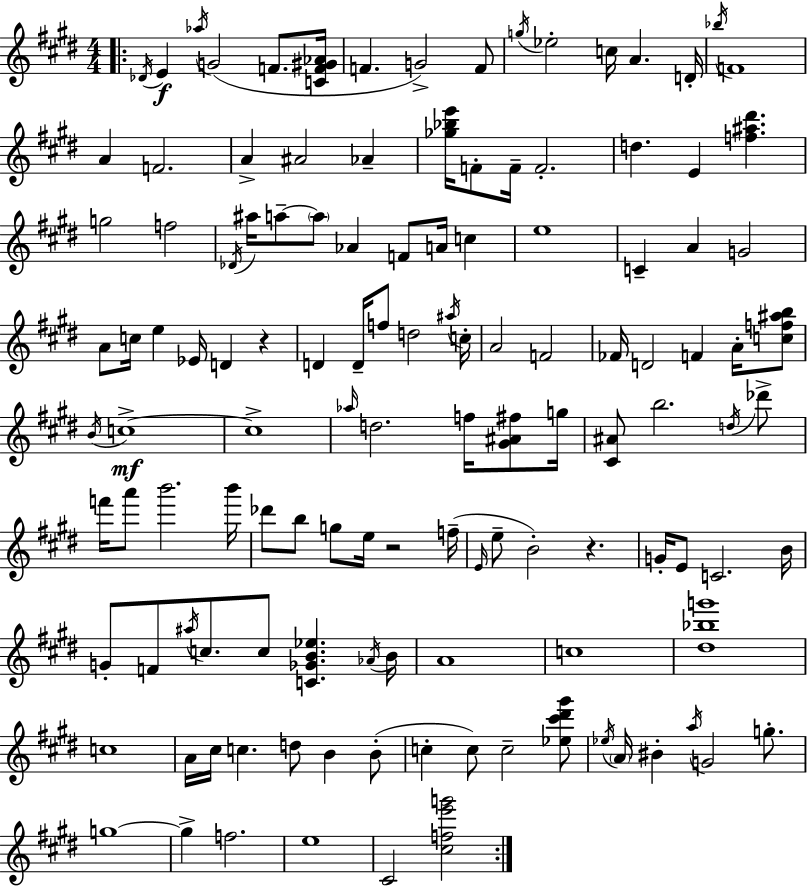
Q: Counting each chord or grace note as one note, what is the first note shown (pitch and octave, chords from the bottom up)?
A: Db4